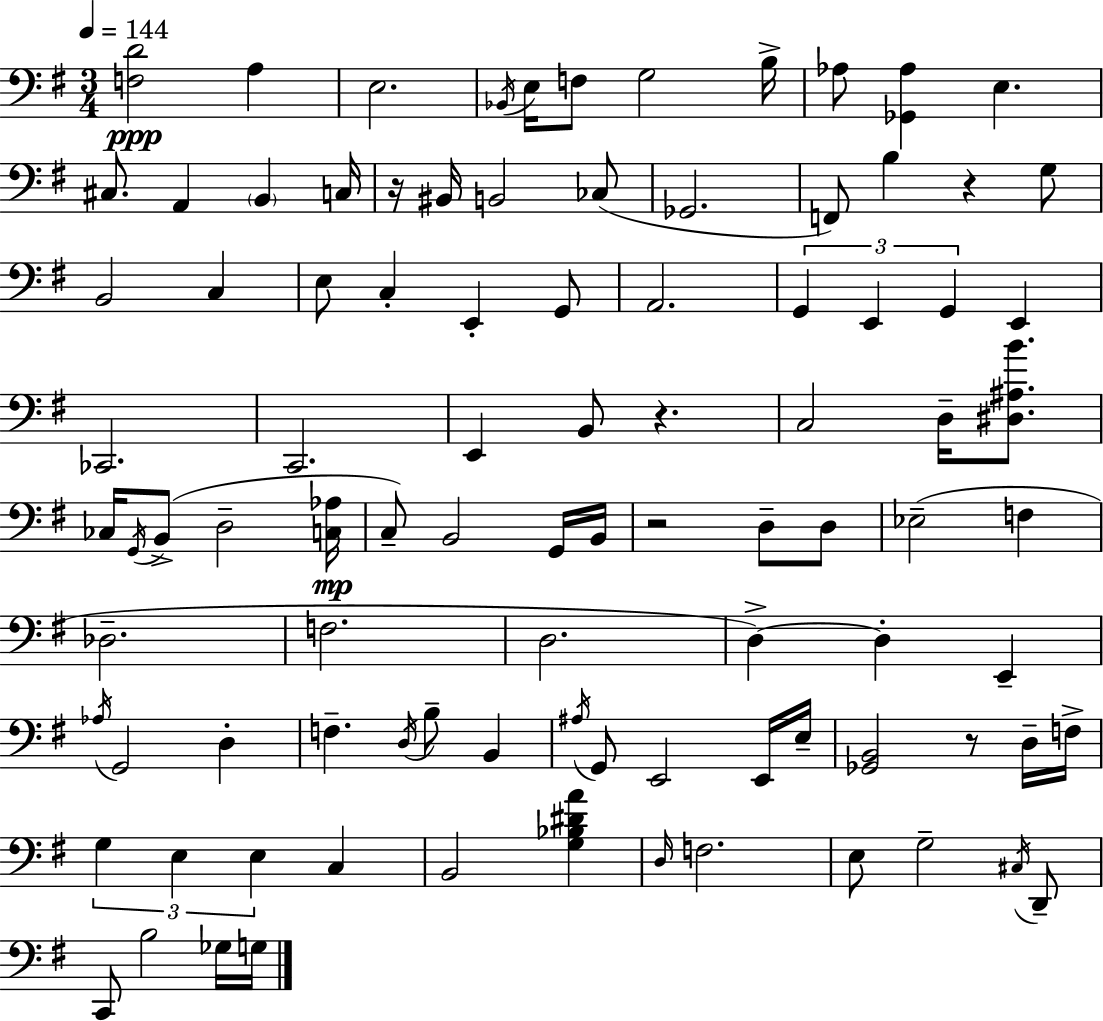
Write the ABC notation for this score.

X:1
T:
M:3/4
L:1/8
Q:1/4=144
K:Em clef=bass
!ppp![=F,D]4 A,2 | E,6 | {/_B,,/2} E,/2 =F, G,4 !accent!=B,/2 | _A, [_G,,_A,]2 E,3 |
^C,3/2 A,,2 B,,2 =C,/2 | z/2 ^B,,/2 =B,,4 (_C, | _G,,6 | =F,,) B,2 z2 G, |
B,,4 C,2 | E, .C,2 .E,,2 G,, | A,,6 | (3G,,2 E,,2 G,,2 E,,2 |
_C,,6 | C,,6 | E,,2 B,, z3 | C,4 !tenuto!D,/2 [^D,^A,B]3/2 |
_C,/2 {/G,,/2} (!accent!B,, !tenuto!D,4 !mp![=C,_A,]/2 | !tenuto!C,) B,,4 G,,/2 B,,/2 | z4 !tenuto!D, D, | (!tenuto!_E,4 =F,2 |
!tenuto!_D,6 | =F,6 | D,6 | !accent!D,2-) .D,2 !tenuto!E,,2 |
{/_A,/2} G,,4 .D,2 | !tenuto!=F,3 {/D,/2} !tenuto!B, B,,2 | {/^A,/2} G,, E,,4 E,,/2 !tenuto!E,/2 | [_G,,B,,]4 z !tenuto!D,/2 !accent!=F,/2 |
(3G,2 E,2 E,2 C,2 | B,,4 [G,_B,^DA]2 | {D,/2} =F,6 | E, !tenuto!G,4 {/^C,/2} !tenuto!D,, |
C,, B,4 _G,/2 =G,/2 |]